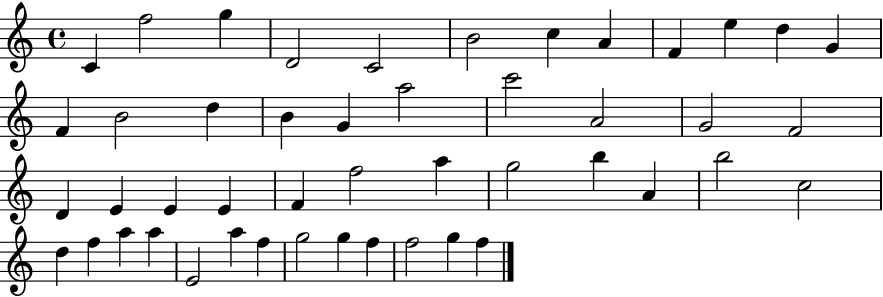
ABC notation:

X:1
T:
M:C
L:1/8
K:C
C2 f4 g2 | D4 C4 | B4 c2 A2 | F2 e2 d2 G2 |
F2 B4 d2 | B2 G2 a4 | c'4 A4 | G4 F4 |
D2 E2 E2 E2 | F2 f4 a2 | g4 b2 A2 | b4 c4 |
d2 f2 a2 a2 | E4 a2 f2 | g4 g2 f2 | f4 g2 f2 |]